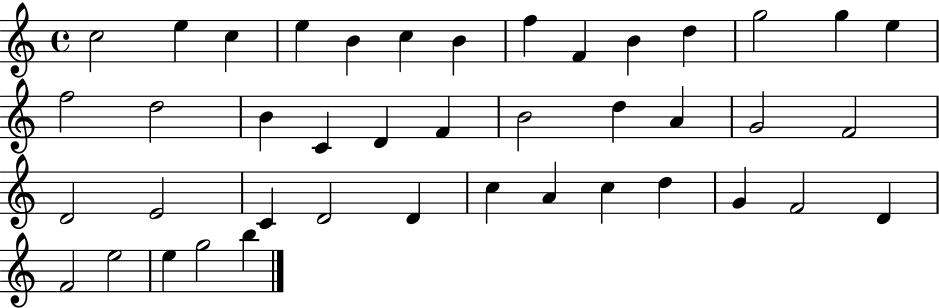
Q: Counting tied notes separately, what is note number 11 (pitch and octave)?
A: D5